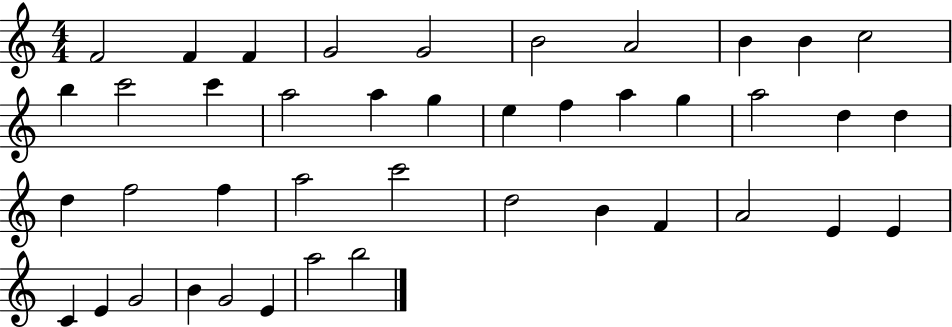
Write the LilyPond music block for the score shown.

{
  \clef treble
  \numericTimeSignature
  \time 4/4
  \key c \major
  f'2 f'4 f'4 | g'2 g'2 | b'2 a'2 | b'4 b'4 c''2 | \break b''4 c'''2 c'''4 | a''2 a''4 g''4 | e''4 f''4 a''4 g''4 | a''2 d''4 d''4 | \break d''4 f''2 f''4 | a''2 c'''2 | d''2 b'4 f'4 | a'2 e'4 e'4 | \break c'4 e'4 g'2 | b'4 g'2 e'4 | a''2 b''2 | \bar "|."
}